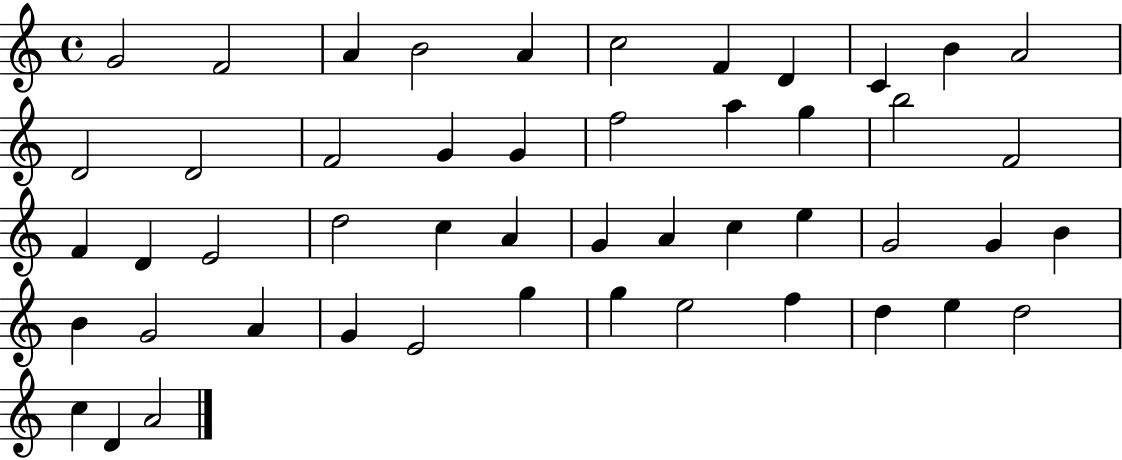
G4/h F4/h A4/q B4/h A4/q C5/h F4/q D4/q C4/q B4/q A4/h D4/h D4/h F4/h G4/q G4/q F5/h A5/q G5/q B5/h F4/h F4/q D4/q E4/h D5/h C5/q A4/q G4/q A4/q C5/q E5/q G4/h G4/q B4/q B4/q G4/h A4/q G4/q E4/h G5/q G5/q E5/h F5/q D5/q E5/q D5/h C5/q D4/q A4/h